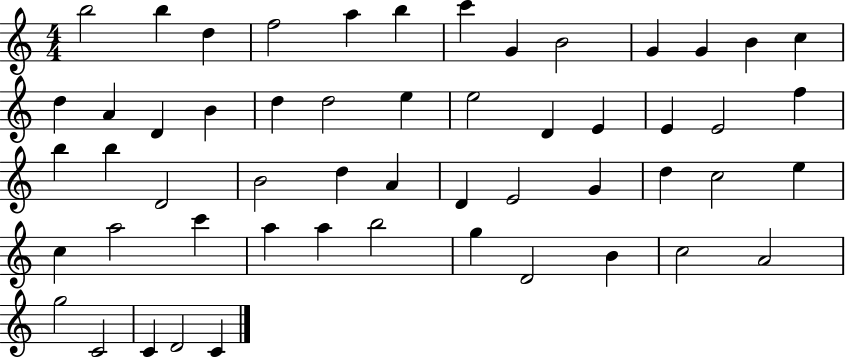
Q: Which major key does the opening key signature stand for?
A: C major